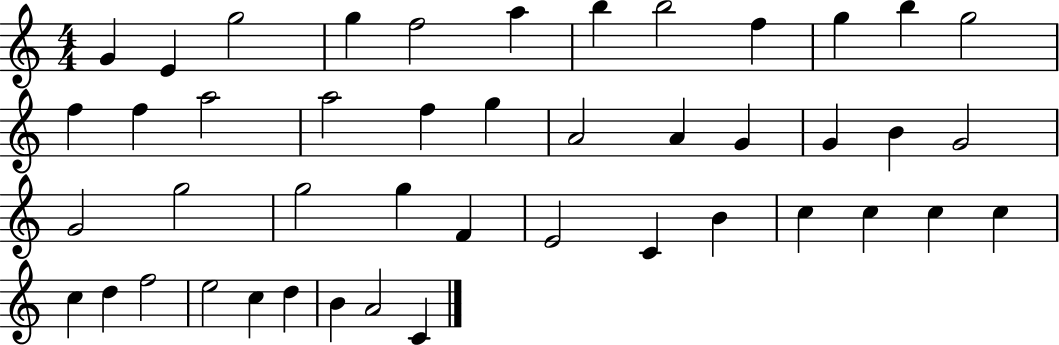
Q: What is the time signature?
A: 4/4